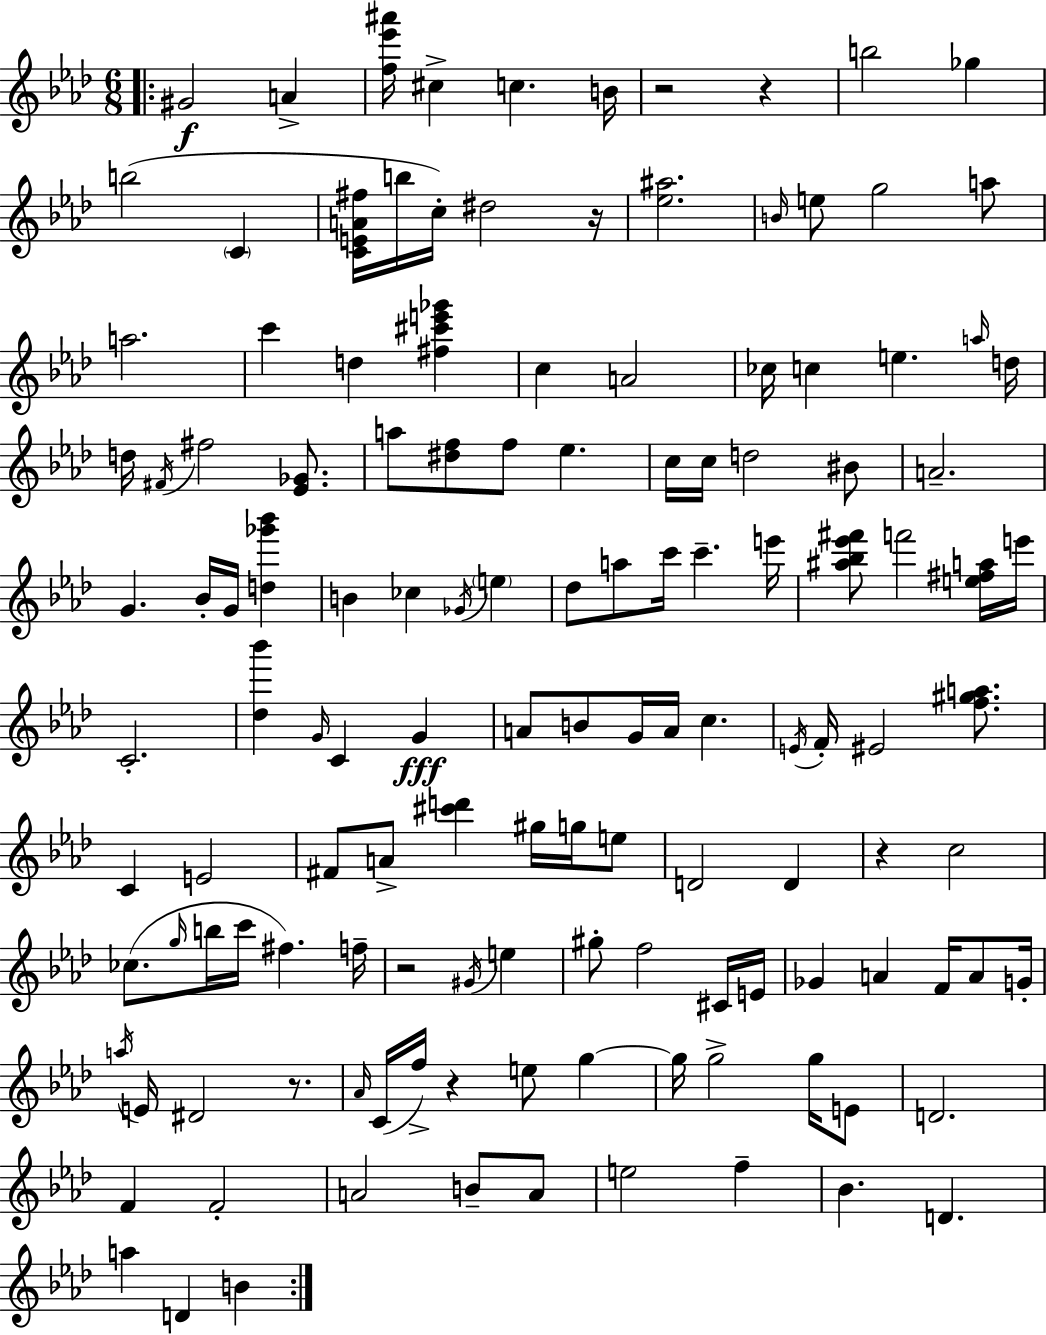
X:1
T:
M:6/8
L:1/8
K:Fm
|: !f!^G4 !accent!=A2 | [fe'^a']/2 !accent!^c2 =c3 =B/2 | z4 z2 | =b4 _g2 |
(=b4 C2 | [C=E=A^f]/2 =b/2 .c/2) ^d4 z/2 | [e^a]6 | {=B/2} =e g4 =a |
=a6 | c'2 =d2 [^f^c'=e'_g']2 | c2 =A4 | _c/2 =c2 =e3 {=a/2} =d/2 |
=d/2 {/^F/2} ^f4 [E_G]3/2 | =a [^df] f e3 | c/2 c/2 =d4 ^B | !tenuto!=A6 |
G3 .B/2 G/2 [=d_g'b']2 | =B2 _c2 {/_G/2} =e2 | d =a c'/2 !tenuto!c'3 =e'/2 | [^abe'^f'] =f'4 [=e^f=a]/2 =e'/2 |
.C6 | [db']2 {G/2} C2 !fff!G2 | =A =B G/2 =A/2 c3 | {/=E/2} .F/2 ^E4 [f^g=a]3/2 |
C2 =E4 | ^F !accent!=A [^c'=d']2 ^g/2 =g/2 =e | =D4 =D2 | z2 c4 |
(_c3/2 {g/2} =b/2 =c'/2 ^f3) !tenuto!=f/2 | z4 {/^G/2} =e2 | .^g f4 ^C/2 =E/2 | _G2 =A2 F/2 =A .=G/2 |
{/=a/2} =E/2 ^D4 z3/2 | {A/2} (C/2 !accent!f/2) z2 =e g2- | g/2 !accent!g4 g/2 =E | =D6 |
F2 .F4 | =A4 !tenuto!=B =A | =e4 !tenuto!f2 | B3 =D3 |
=a2 =D2 =B2 :|